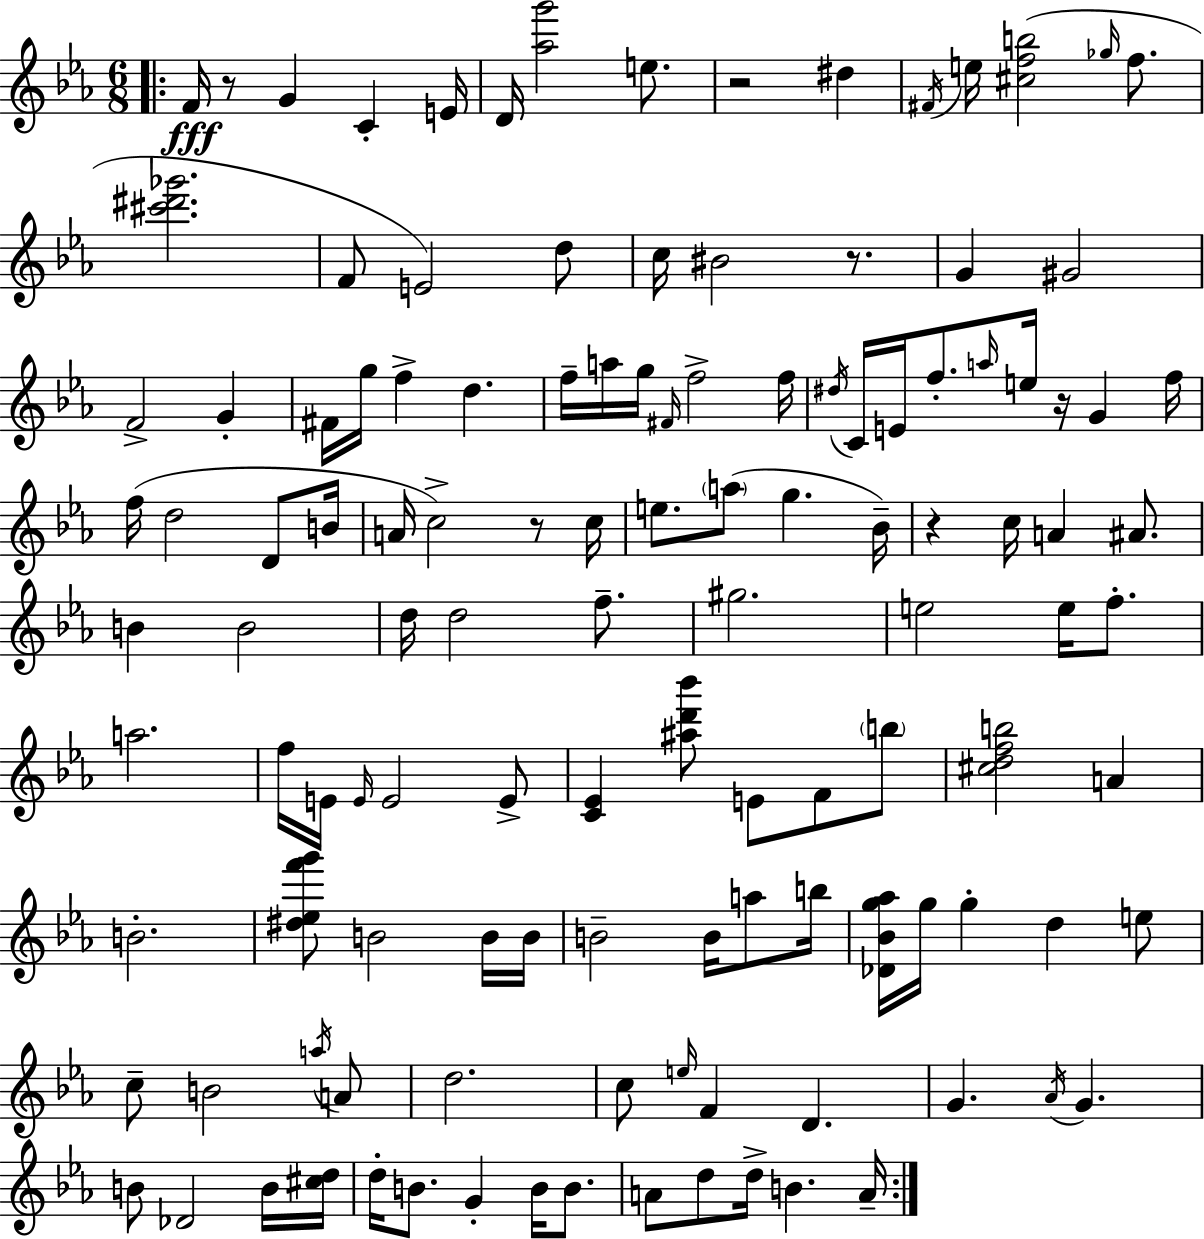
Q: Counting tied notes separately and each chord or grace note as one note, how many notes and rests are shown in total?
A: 123